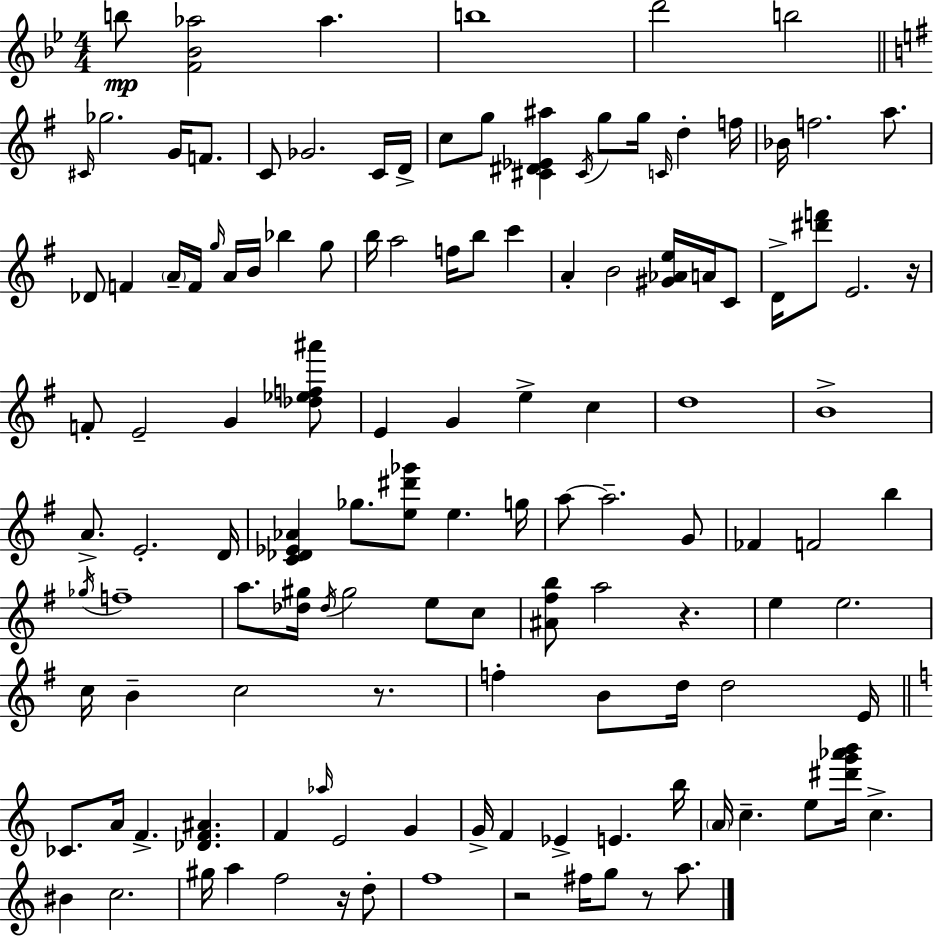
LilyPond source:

{
  \clef treble
  \numericTimeSignature
  \time 4/4
  \key g \minor
  b''8\mp <f' bes' aes''>2 aes''4. | b''1 | d'''2 b''2 | \bar "||" \break \key g \major \grace { cis'16 } ges''2. g'16 f'8. | c'8 ges'2. c'16 d'16-> | c''8 g''8 <cis' dis' ees' ais''>4 \acciaccatura { cis'16 } g''8 g''16 \grace { c'16 } d''4-. f''16 | bes'16 f''2. a''8. | \break des'8 f'4 \parenthesize a'16-- f'16 \grace { g''16 } a'16 b'16 bes''4 g''8 | b''16 a''2 f''16 b''8 c'''4 | a'4-. b'2 <gis' aes' e''>16 a'16 c'8 | d'16-> <dis''' f'''>8 e'2. r16 | \break f'8-. e'2-- g'4 <des'' ees'' f'' ais'''>8 | e'4 g'4 e''4-> c''4 | d''1 | b'1-> | \break a'8.-> e'2.-. d'16 | <c' des' ees' aes'>4 ges''8. <e'' dis''' ges'''>8 e''4. g''16 | a''8~ a''2.-- g'8 | fes'4 f'2 b''4 | \break \acciaccatura { ges''16 } f''1-- | a''8. <des'' gis''>16 \acciaccatura { des''16 } gis''2 e''8 c''8 | <ais' fis'' b''>8 a''2 r4. | e''4 e''2. | \break c''16 b'4-- c''2 r8. | f''4-. b'8 d''16 d''2 e'16 | \bar "||" \break \key c \major ces'8. a'16 f'4.-> <des' f' ais'>4. | f'4 \grace { aes''16 } e'2 g'4 | g'16-> f'4 ees'4-> e'4. b''16 | \parenthesize a'16 c''4.-- e''8 <dis''' g''' aes''' b'''>16 c''4.-> | \break bis'4 c''2. | gis''16 a''4 f''2 r16 d''8-. | f''1 | r2 fis''16 g''8 r8 a''8. | \break \bar "|."
}